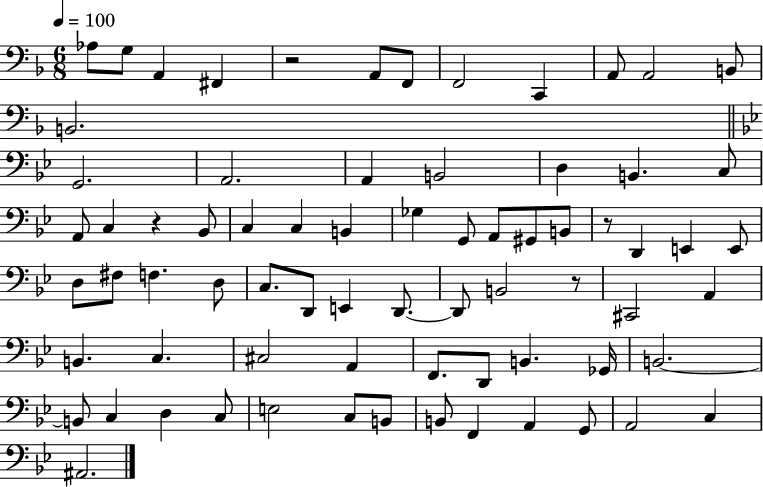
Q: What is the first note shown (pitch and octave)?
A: Ab3